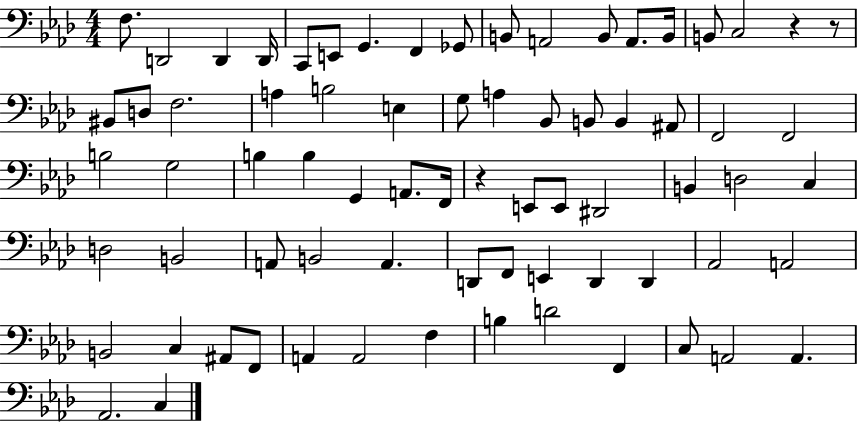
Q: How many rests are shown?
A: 3